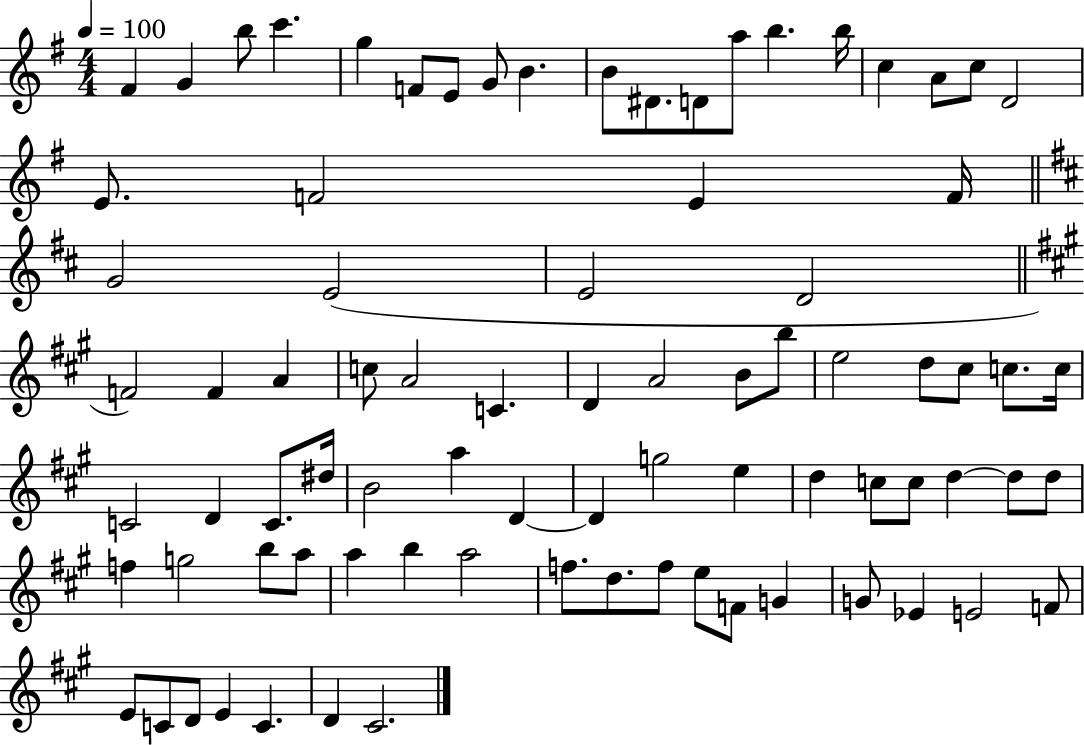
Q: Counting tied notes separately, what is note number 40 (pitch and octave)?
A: C#5